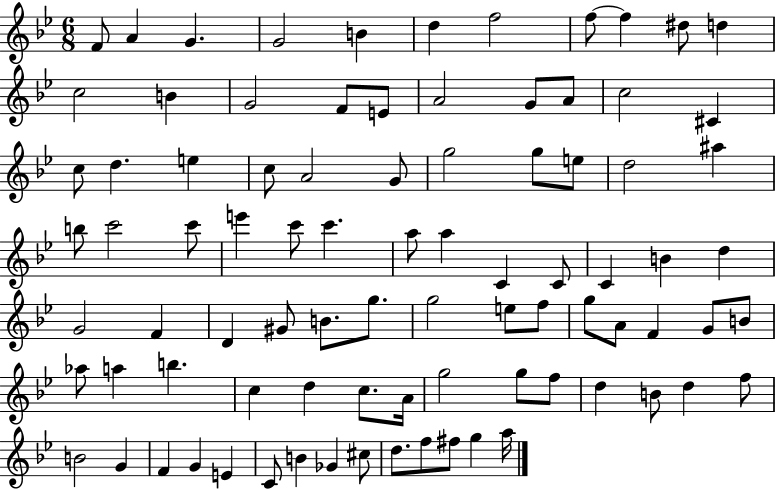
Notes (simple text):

F4/e A4/q G4/q. G4/h B4/q D5/q F5/h F5/e F5/q D#5/e D5/q C5/h B4/q G4/h F4/e E4/e A4/h G4/e A4/e C5/h C#4/q C5/e D5/q. E5/q C5/e A4/h G4/e G5/h G5/e E5/e D5/h A#5/q B5/e C6/h C6/e E6/q C6/e C6/q. A5/e A5/q C4/q C4/e C4/q B4/q D5/q G4/h F4/q D4/q G#4/e B4/e. G5/e. G5/h E5/e F5/e G5/e A4/e F4/q G4/e B4/e Ab5/e A5/q B5/q. C5/q D5/q C5/e. A4/s G5/h G5/e F5/e D5/q B4/e D5/q F5/e B4/h G4/q F4/q G4/q E4/q C4/e B4/q Gb4/q C#5/e D5/e. F5/e F#5/e G5/q A5/s